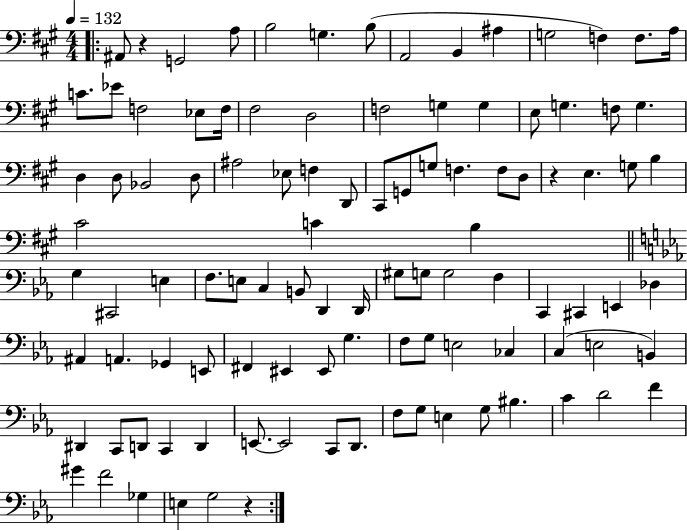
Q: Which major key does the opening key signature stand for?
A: A major